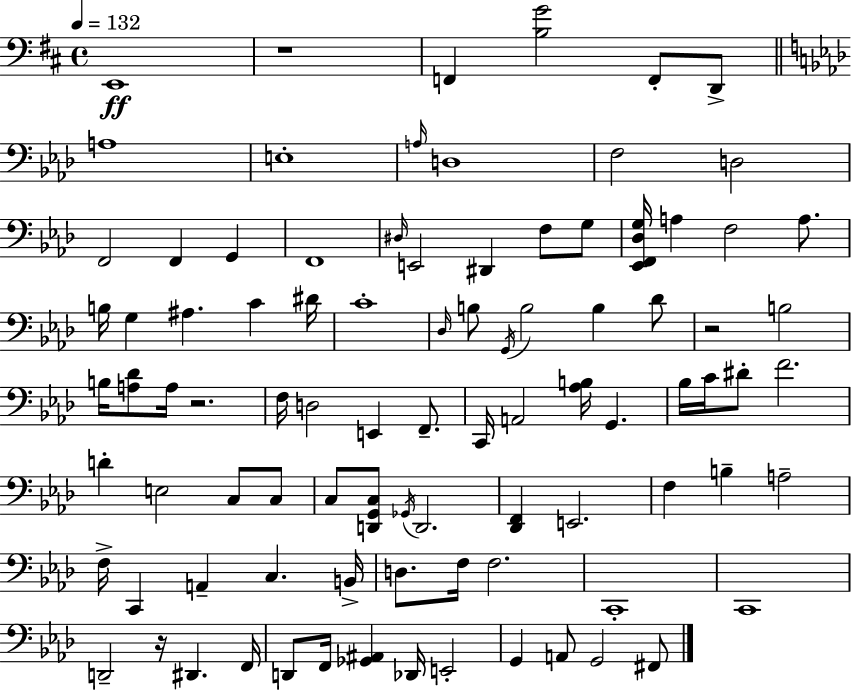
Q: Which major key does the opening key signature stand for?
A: D major